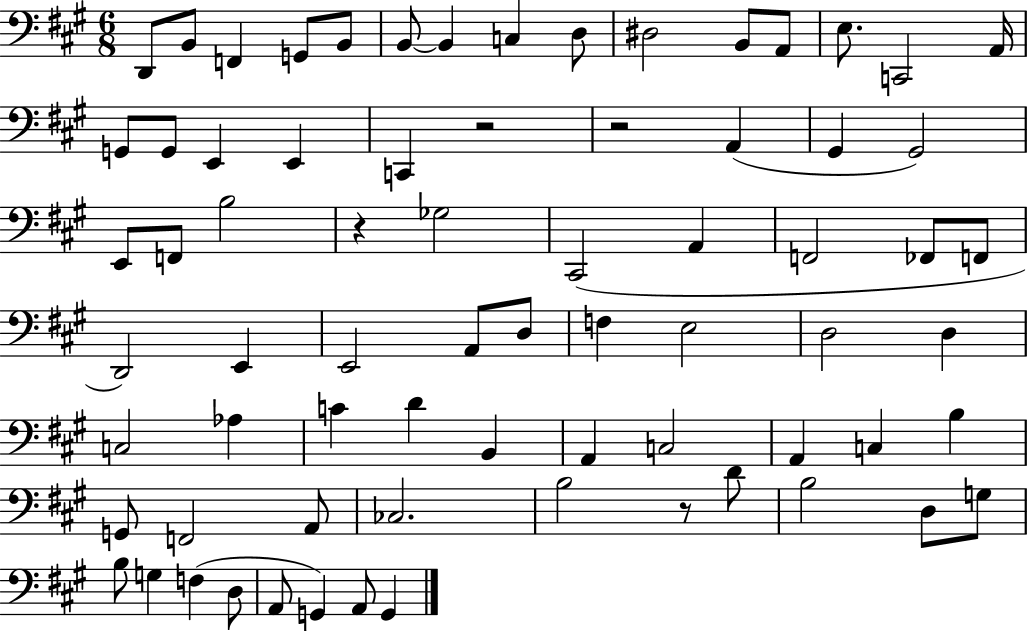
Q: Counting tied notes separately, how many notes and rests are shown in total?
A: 72